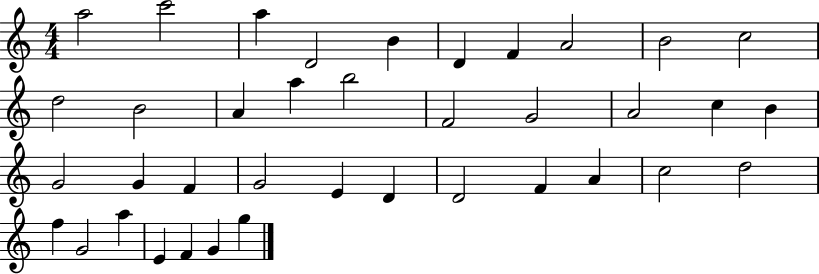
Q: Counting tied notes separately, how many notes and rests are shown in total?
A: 38